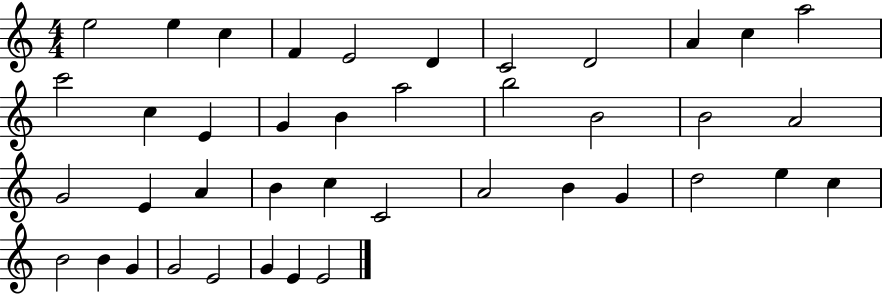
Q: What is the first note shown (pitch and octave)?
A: E5